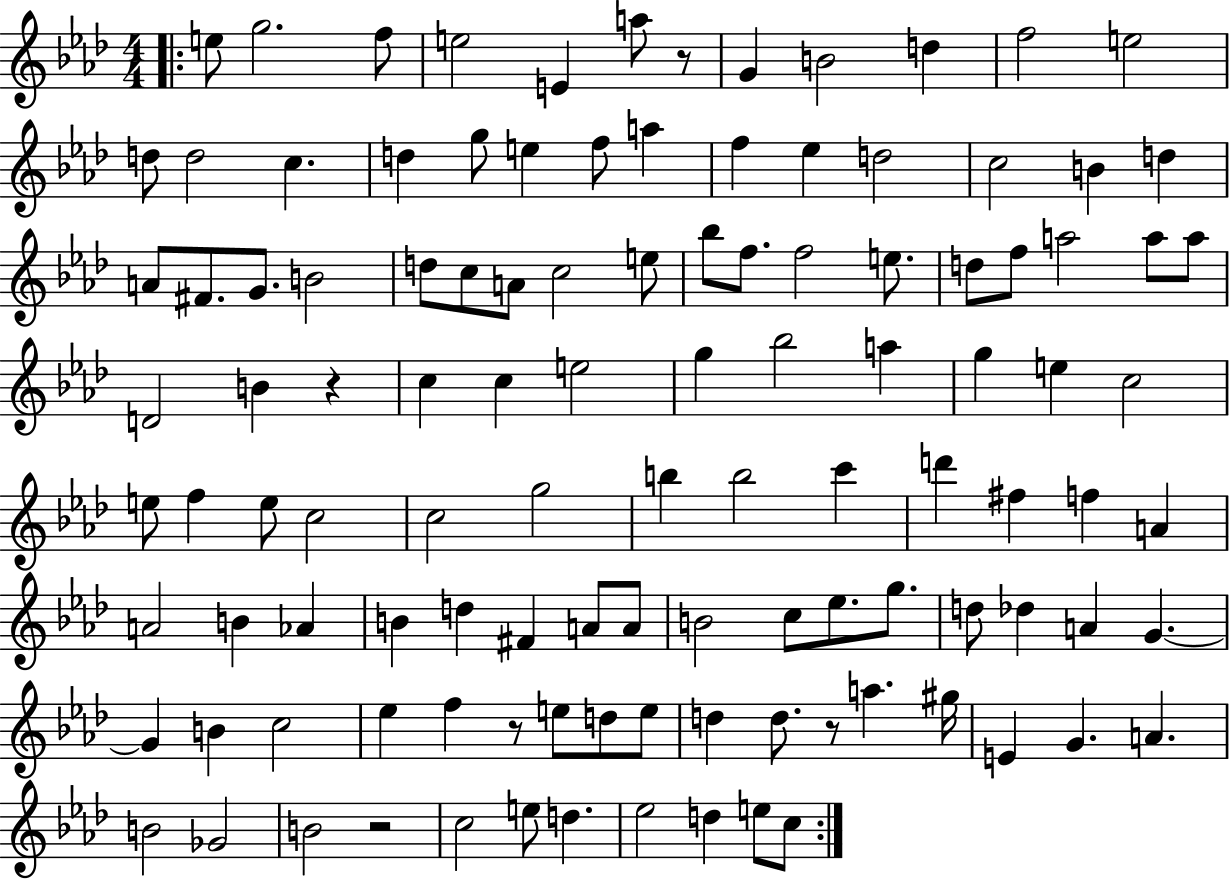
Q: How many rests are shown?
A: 5